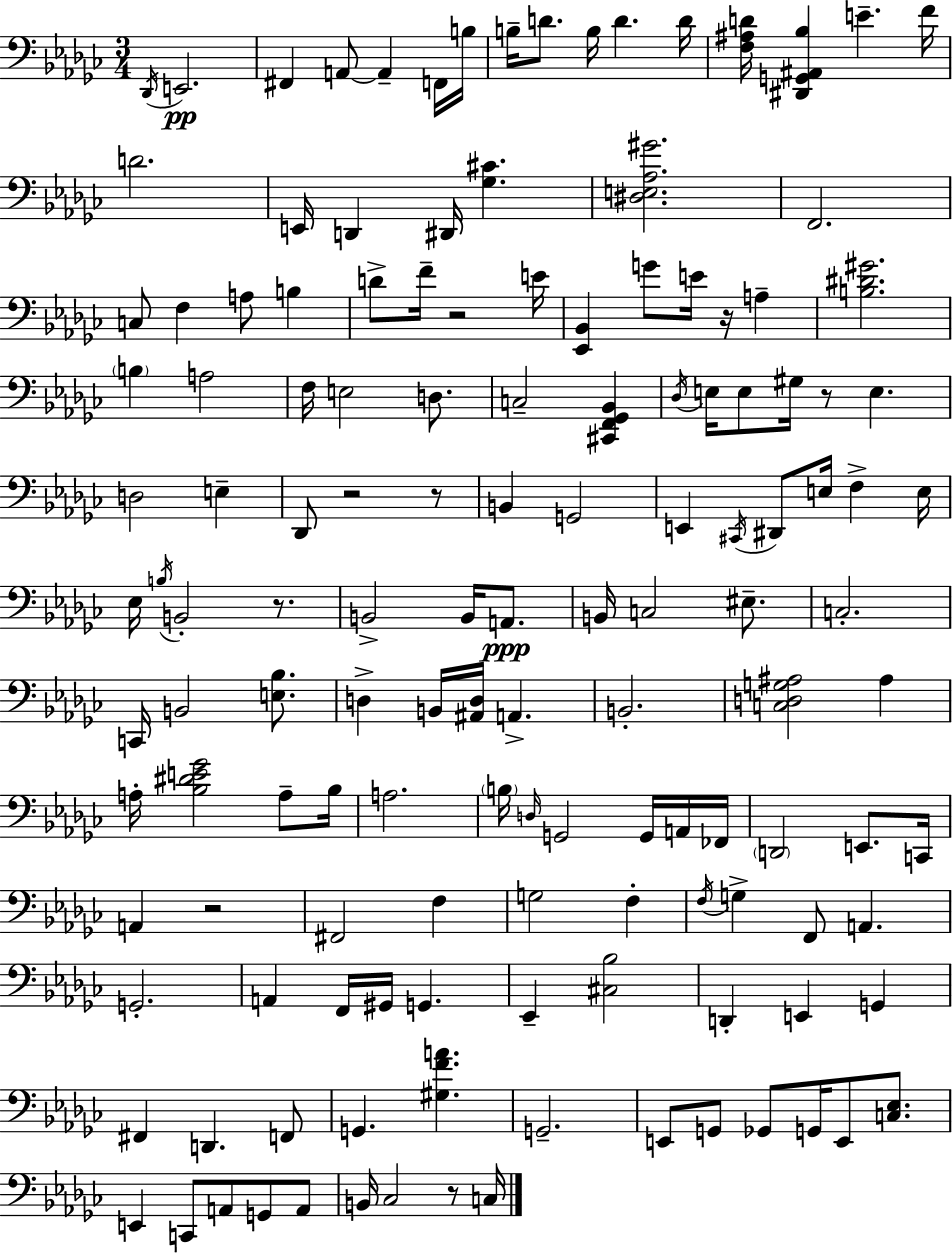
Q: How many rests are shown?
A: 8